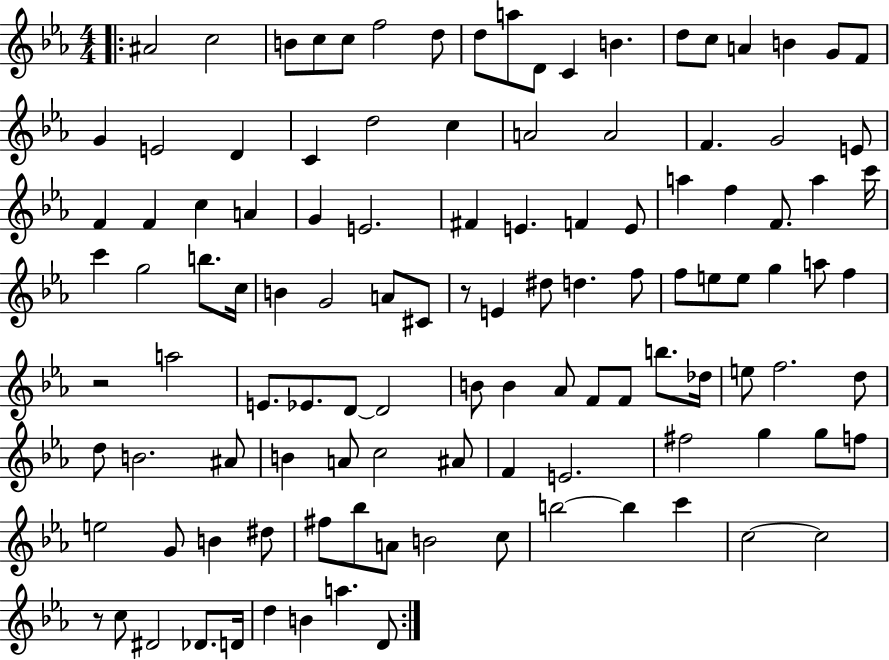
{
  \clef treble
  \numericTimeSignature
  \time 4/4
  \key ees \major
  \repeat volta 2 { \bar ".|:" ais'2 c''2 | b'8 c''8 c''8 f''2 d''8 | d''8 a''8 d'8 c'4 b'4. | d''8 c''8 a'4 b'4 g'8 f'8 | \break g'4 e'2 d'4 | c'4 d''2 c''4 | a'2 a'2 | f'4. g'2 e'8 | \break f'4 f'4 c''4 a'4 | g'4 e'2. | fis'4 e'4. f'4 e'8 | a''4 f''4 f'8. a''4 c'''16 | \break c'''4 g''2 b''8. c''16 | b'4 g'2 a'8 cis'8 | r8 e'4 dis''8 d''4. f''8 | f''8 e''8 e''8 g''4 a''8 f''4 | \break r2 a''2 | e'8. ees'8. d'8~ d'2 | b'8 b'4 aes'8 f'8 f'8 b''8. des''16 | e''8 f''2. d''8 | \break d''8 b'2. ais'8 | b'4 a'8 c''2 ais'8 | f'4 e'2. | fis''2 g''4 g''8 f''8 | \break e''2 g'8 b'4 dis''8 | fis''8 bes''8 a'8 b'2 c''8 | b''2~ b''4 c'''4 | c''2~ c''2 | \break r8 c''8 dis'2 des'8. d'16 | d''4 b'4 a''4. d'8 | }
}